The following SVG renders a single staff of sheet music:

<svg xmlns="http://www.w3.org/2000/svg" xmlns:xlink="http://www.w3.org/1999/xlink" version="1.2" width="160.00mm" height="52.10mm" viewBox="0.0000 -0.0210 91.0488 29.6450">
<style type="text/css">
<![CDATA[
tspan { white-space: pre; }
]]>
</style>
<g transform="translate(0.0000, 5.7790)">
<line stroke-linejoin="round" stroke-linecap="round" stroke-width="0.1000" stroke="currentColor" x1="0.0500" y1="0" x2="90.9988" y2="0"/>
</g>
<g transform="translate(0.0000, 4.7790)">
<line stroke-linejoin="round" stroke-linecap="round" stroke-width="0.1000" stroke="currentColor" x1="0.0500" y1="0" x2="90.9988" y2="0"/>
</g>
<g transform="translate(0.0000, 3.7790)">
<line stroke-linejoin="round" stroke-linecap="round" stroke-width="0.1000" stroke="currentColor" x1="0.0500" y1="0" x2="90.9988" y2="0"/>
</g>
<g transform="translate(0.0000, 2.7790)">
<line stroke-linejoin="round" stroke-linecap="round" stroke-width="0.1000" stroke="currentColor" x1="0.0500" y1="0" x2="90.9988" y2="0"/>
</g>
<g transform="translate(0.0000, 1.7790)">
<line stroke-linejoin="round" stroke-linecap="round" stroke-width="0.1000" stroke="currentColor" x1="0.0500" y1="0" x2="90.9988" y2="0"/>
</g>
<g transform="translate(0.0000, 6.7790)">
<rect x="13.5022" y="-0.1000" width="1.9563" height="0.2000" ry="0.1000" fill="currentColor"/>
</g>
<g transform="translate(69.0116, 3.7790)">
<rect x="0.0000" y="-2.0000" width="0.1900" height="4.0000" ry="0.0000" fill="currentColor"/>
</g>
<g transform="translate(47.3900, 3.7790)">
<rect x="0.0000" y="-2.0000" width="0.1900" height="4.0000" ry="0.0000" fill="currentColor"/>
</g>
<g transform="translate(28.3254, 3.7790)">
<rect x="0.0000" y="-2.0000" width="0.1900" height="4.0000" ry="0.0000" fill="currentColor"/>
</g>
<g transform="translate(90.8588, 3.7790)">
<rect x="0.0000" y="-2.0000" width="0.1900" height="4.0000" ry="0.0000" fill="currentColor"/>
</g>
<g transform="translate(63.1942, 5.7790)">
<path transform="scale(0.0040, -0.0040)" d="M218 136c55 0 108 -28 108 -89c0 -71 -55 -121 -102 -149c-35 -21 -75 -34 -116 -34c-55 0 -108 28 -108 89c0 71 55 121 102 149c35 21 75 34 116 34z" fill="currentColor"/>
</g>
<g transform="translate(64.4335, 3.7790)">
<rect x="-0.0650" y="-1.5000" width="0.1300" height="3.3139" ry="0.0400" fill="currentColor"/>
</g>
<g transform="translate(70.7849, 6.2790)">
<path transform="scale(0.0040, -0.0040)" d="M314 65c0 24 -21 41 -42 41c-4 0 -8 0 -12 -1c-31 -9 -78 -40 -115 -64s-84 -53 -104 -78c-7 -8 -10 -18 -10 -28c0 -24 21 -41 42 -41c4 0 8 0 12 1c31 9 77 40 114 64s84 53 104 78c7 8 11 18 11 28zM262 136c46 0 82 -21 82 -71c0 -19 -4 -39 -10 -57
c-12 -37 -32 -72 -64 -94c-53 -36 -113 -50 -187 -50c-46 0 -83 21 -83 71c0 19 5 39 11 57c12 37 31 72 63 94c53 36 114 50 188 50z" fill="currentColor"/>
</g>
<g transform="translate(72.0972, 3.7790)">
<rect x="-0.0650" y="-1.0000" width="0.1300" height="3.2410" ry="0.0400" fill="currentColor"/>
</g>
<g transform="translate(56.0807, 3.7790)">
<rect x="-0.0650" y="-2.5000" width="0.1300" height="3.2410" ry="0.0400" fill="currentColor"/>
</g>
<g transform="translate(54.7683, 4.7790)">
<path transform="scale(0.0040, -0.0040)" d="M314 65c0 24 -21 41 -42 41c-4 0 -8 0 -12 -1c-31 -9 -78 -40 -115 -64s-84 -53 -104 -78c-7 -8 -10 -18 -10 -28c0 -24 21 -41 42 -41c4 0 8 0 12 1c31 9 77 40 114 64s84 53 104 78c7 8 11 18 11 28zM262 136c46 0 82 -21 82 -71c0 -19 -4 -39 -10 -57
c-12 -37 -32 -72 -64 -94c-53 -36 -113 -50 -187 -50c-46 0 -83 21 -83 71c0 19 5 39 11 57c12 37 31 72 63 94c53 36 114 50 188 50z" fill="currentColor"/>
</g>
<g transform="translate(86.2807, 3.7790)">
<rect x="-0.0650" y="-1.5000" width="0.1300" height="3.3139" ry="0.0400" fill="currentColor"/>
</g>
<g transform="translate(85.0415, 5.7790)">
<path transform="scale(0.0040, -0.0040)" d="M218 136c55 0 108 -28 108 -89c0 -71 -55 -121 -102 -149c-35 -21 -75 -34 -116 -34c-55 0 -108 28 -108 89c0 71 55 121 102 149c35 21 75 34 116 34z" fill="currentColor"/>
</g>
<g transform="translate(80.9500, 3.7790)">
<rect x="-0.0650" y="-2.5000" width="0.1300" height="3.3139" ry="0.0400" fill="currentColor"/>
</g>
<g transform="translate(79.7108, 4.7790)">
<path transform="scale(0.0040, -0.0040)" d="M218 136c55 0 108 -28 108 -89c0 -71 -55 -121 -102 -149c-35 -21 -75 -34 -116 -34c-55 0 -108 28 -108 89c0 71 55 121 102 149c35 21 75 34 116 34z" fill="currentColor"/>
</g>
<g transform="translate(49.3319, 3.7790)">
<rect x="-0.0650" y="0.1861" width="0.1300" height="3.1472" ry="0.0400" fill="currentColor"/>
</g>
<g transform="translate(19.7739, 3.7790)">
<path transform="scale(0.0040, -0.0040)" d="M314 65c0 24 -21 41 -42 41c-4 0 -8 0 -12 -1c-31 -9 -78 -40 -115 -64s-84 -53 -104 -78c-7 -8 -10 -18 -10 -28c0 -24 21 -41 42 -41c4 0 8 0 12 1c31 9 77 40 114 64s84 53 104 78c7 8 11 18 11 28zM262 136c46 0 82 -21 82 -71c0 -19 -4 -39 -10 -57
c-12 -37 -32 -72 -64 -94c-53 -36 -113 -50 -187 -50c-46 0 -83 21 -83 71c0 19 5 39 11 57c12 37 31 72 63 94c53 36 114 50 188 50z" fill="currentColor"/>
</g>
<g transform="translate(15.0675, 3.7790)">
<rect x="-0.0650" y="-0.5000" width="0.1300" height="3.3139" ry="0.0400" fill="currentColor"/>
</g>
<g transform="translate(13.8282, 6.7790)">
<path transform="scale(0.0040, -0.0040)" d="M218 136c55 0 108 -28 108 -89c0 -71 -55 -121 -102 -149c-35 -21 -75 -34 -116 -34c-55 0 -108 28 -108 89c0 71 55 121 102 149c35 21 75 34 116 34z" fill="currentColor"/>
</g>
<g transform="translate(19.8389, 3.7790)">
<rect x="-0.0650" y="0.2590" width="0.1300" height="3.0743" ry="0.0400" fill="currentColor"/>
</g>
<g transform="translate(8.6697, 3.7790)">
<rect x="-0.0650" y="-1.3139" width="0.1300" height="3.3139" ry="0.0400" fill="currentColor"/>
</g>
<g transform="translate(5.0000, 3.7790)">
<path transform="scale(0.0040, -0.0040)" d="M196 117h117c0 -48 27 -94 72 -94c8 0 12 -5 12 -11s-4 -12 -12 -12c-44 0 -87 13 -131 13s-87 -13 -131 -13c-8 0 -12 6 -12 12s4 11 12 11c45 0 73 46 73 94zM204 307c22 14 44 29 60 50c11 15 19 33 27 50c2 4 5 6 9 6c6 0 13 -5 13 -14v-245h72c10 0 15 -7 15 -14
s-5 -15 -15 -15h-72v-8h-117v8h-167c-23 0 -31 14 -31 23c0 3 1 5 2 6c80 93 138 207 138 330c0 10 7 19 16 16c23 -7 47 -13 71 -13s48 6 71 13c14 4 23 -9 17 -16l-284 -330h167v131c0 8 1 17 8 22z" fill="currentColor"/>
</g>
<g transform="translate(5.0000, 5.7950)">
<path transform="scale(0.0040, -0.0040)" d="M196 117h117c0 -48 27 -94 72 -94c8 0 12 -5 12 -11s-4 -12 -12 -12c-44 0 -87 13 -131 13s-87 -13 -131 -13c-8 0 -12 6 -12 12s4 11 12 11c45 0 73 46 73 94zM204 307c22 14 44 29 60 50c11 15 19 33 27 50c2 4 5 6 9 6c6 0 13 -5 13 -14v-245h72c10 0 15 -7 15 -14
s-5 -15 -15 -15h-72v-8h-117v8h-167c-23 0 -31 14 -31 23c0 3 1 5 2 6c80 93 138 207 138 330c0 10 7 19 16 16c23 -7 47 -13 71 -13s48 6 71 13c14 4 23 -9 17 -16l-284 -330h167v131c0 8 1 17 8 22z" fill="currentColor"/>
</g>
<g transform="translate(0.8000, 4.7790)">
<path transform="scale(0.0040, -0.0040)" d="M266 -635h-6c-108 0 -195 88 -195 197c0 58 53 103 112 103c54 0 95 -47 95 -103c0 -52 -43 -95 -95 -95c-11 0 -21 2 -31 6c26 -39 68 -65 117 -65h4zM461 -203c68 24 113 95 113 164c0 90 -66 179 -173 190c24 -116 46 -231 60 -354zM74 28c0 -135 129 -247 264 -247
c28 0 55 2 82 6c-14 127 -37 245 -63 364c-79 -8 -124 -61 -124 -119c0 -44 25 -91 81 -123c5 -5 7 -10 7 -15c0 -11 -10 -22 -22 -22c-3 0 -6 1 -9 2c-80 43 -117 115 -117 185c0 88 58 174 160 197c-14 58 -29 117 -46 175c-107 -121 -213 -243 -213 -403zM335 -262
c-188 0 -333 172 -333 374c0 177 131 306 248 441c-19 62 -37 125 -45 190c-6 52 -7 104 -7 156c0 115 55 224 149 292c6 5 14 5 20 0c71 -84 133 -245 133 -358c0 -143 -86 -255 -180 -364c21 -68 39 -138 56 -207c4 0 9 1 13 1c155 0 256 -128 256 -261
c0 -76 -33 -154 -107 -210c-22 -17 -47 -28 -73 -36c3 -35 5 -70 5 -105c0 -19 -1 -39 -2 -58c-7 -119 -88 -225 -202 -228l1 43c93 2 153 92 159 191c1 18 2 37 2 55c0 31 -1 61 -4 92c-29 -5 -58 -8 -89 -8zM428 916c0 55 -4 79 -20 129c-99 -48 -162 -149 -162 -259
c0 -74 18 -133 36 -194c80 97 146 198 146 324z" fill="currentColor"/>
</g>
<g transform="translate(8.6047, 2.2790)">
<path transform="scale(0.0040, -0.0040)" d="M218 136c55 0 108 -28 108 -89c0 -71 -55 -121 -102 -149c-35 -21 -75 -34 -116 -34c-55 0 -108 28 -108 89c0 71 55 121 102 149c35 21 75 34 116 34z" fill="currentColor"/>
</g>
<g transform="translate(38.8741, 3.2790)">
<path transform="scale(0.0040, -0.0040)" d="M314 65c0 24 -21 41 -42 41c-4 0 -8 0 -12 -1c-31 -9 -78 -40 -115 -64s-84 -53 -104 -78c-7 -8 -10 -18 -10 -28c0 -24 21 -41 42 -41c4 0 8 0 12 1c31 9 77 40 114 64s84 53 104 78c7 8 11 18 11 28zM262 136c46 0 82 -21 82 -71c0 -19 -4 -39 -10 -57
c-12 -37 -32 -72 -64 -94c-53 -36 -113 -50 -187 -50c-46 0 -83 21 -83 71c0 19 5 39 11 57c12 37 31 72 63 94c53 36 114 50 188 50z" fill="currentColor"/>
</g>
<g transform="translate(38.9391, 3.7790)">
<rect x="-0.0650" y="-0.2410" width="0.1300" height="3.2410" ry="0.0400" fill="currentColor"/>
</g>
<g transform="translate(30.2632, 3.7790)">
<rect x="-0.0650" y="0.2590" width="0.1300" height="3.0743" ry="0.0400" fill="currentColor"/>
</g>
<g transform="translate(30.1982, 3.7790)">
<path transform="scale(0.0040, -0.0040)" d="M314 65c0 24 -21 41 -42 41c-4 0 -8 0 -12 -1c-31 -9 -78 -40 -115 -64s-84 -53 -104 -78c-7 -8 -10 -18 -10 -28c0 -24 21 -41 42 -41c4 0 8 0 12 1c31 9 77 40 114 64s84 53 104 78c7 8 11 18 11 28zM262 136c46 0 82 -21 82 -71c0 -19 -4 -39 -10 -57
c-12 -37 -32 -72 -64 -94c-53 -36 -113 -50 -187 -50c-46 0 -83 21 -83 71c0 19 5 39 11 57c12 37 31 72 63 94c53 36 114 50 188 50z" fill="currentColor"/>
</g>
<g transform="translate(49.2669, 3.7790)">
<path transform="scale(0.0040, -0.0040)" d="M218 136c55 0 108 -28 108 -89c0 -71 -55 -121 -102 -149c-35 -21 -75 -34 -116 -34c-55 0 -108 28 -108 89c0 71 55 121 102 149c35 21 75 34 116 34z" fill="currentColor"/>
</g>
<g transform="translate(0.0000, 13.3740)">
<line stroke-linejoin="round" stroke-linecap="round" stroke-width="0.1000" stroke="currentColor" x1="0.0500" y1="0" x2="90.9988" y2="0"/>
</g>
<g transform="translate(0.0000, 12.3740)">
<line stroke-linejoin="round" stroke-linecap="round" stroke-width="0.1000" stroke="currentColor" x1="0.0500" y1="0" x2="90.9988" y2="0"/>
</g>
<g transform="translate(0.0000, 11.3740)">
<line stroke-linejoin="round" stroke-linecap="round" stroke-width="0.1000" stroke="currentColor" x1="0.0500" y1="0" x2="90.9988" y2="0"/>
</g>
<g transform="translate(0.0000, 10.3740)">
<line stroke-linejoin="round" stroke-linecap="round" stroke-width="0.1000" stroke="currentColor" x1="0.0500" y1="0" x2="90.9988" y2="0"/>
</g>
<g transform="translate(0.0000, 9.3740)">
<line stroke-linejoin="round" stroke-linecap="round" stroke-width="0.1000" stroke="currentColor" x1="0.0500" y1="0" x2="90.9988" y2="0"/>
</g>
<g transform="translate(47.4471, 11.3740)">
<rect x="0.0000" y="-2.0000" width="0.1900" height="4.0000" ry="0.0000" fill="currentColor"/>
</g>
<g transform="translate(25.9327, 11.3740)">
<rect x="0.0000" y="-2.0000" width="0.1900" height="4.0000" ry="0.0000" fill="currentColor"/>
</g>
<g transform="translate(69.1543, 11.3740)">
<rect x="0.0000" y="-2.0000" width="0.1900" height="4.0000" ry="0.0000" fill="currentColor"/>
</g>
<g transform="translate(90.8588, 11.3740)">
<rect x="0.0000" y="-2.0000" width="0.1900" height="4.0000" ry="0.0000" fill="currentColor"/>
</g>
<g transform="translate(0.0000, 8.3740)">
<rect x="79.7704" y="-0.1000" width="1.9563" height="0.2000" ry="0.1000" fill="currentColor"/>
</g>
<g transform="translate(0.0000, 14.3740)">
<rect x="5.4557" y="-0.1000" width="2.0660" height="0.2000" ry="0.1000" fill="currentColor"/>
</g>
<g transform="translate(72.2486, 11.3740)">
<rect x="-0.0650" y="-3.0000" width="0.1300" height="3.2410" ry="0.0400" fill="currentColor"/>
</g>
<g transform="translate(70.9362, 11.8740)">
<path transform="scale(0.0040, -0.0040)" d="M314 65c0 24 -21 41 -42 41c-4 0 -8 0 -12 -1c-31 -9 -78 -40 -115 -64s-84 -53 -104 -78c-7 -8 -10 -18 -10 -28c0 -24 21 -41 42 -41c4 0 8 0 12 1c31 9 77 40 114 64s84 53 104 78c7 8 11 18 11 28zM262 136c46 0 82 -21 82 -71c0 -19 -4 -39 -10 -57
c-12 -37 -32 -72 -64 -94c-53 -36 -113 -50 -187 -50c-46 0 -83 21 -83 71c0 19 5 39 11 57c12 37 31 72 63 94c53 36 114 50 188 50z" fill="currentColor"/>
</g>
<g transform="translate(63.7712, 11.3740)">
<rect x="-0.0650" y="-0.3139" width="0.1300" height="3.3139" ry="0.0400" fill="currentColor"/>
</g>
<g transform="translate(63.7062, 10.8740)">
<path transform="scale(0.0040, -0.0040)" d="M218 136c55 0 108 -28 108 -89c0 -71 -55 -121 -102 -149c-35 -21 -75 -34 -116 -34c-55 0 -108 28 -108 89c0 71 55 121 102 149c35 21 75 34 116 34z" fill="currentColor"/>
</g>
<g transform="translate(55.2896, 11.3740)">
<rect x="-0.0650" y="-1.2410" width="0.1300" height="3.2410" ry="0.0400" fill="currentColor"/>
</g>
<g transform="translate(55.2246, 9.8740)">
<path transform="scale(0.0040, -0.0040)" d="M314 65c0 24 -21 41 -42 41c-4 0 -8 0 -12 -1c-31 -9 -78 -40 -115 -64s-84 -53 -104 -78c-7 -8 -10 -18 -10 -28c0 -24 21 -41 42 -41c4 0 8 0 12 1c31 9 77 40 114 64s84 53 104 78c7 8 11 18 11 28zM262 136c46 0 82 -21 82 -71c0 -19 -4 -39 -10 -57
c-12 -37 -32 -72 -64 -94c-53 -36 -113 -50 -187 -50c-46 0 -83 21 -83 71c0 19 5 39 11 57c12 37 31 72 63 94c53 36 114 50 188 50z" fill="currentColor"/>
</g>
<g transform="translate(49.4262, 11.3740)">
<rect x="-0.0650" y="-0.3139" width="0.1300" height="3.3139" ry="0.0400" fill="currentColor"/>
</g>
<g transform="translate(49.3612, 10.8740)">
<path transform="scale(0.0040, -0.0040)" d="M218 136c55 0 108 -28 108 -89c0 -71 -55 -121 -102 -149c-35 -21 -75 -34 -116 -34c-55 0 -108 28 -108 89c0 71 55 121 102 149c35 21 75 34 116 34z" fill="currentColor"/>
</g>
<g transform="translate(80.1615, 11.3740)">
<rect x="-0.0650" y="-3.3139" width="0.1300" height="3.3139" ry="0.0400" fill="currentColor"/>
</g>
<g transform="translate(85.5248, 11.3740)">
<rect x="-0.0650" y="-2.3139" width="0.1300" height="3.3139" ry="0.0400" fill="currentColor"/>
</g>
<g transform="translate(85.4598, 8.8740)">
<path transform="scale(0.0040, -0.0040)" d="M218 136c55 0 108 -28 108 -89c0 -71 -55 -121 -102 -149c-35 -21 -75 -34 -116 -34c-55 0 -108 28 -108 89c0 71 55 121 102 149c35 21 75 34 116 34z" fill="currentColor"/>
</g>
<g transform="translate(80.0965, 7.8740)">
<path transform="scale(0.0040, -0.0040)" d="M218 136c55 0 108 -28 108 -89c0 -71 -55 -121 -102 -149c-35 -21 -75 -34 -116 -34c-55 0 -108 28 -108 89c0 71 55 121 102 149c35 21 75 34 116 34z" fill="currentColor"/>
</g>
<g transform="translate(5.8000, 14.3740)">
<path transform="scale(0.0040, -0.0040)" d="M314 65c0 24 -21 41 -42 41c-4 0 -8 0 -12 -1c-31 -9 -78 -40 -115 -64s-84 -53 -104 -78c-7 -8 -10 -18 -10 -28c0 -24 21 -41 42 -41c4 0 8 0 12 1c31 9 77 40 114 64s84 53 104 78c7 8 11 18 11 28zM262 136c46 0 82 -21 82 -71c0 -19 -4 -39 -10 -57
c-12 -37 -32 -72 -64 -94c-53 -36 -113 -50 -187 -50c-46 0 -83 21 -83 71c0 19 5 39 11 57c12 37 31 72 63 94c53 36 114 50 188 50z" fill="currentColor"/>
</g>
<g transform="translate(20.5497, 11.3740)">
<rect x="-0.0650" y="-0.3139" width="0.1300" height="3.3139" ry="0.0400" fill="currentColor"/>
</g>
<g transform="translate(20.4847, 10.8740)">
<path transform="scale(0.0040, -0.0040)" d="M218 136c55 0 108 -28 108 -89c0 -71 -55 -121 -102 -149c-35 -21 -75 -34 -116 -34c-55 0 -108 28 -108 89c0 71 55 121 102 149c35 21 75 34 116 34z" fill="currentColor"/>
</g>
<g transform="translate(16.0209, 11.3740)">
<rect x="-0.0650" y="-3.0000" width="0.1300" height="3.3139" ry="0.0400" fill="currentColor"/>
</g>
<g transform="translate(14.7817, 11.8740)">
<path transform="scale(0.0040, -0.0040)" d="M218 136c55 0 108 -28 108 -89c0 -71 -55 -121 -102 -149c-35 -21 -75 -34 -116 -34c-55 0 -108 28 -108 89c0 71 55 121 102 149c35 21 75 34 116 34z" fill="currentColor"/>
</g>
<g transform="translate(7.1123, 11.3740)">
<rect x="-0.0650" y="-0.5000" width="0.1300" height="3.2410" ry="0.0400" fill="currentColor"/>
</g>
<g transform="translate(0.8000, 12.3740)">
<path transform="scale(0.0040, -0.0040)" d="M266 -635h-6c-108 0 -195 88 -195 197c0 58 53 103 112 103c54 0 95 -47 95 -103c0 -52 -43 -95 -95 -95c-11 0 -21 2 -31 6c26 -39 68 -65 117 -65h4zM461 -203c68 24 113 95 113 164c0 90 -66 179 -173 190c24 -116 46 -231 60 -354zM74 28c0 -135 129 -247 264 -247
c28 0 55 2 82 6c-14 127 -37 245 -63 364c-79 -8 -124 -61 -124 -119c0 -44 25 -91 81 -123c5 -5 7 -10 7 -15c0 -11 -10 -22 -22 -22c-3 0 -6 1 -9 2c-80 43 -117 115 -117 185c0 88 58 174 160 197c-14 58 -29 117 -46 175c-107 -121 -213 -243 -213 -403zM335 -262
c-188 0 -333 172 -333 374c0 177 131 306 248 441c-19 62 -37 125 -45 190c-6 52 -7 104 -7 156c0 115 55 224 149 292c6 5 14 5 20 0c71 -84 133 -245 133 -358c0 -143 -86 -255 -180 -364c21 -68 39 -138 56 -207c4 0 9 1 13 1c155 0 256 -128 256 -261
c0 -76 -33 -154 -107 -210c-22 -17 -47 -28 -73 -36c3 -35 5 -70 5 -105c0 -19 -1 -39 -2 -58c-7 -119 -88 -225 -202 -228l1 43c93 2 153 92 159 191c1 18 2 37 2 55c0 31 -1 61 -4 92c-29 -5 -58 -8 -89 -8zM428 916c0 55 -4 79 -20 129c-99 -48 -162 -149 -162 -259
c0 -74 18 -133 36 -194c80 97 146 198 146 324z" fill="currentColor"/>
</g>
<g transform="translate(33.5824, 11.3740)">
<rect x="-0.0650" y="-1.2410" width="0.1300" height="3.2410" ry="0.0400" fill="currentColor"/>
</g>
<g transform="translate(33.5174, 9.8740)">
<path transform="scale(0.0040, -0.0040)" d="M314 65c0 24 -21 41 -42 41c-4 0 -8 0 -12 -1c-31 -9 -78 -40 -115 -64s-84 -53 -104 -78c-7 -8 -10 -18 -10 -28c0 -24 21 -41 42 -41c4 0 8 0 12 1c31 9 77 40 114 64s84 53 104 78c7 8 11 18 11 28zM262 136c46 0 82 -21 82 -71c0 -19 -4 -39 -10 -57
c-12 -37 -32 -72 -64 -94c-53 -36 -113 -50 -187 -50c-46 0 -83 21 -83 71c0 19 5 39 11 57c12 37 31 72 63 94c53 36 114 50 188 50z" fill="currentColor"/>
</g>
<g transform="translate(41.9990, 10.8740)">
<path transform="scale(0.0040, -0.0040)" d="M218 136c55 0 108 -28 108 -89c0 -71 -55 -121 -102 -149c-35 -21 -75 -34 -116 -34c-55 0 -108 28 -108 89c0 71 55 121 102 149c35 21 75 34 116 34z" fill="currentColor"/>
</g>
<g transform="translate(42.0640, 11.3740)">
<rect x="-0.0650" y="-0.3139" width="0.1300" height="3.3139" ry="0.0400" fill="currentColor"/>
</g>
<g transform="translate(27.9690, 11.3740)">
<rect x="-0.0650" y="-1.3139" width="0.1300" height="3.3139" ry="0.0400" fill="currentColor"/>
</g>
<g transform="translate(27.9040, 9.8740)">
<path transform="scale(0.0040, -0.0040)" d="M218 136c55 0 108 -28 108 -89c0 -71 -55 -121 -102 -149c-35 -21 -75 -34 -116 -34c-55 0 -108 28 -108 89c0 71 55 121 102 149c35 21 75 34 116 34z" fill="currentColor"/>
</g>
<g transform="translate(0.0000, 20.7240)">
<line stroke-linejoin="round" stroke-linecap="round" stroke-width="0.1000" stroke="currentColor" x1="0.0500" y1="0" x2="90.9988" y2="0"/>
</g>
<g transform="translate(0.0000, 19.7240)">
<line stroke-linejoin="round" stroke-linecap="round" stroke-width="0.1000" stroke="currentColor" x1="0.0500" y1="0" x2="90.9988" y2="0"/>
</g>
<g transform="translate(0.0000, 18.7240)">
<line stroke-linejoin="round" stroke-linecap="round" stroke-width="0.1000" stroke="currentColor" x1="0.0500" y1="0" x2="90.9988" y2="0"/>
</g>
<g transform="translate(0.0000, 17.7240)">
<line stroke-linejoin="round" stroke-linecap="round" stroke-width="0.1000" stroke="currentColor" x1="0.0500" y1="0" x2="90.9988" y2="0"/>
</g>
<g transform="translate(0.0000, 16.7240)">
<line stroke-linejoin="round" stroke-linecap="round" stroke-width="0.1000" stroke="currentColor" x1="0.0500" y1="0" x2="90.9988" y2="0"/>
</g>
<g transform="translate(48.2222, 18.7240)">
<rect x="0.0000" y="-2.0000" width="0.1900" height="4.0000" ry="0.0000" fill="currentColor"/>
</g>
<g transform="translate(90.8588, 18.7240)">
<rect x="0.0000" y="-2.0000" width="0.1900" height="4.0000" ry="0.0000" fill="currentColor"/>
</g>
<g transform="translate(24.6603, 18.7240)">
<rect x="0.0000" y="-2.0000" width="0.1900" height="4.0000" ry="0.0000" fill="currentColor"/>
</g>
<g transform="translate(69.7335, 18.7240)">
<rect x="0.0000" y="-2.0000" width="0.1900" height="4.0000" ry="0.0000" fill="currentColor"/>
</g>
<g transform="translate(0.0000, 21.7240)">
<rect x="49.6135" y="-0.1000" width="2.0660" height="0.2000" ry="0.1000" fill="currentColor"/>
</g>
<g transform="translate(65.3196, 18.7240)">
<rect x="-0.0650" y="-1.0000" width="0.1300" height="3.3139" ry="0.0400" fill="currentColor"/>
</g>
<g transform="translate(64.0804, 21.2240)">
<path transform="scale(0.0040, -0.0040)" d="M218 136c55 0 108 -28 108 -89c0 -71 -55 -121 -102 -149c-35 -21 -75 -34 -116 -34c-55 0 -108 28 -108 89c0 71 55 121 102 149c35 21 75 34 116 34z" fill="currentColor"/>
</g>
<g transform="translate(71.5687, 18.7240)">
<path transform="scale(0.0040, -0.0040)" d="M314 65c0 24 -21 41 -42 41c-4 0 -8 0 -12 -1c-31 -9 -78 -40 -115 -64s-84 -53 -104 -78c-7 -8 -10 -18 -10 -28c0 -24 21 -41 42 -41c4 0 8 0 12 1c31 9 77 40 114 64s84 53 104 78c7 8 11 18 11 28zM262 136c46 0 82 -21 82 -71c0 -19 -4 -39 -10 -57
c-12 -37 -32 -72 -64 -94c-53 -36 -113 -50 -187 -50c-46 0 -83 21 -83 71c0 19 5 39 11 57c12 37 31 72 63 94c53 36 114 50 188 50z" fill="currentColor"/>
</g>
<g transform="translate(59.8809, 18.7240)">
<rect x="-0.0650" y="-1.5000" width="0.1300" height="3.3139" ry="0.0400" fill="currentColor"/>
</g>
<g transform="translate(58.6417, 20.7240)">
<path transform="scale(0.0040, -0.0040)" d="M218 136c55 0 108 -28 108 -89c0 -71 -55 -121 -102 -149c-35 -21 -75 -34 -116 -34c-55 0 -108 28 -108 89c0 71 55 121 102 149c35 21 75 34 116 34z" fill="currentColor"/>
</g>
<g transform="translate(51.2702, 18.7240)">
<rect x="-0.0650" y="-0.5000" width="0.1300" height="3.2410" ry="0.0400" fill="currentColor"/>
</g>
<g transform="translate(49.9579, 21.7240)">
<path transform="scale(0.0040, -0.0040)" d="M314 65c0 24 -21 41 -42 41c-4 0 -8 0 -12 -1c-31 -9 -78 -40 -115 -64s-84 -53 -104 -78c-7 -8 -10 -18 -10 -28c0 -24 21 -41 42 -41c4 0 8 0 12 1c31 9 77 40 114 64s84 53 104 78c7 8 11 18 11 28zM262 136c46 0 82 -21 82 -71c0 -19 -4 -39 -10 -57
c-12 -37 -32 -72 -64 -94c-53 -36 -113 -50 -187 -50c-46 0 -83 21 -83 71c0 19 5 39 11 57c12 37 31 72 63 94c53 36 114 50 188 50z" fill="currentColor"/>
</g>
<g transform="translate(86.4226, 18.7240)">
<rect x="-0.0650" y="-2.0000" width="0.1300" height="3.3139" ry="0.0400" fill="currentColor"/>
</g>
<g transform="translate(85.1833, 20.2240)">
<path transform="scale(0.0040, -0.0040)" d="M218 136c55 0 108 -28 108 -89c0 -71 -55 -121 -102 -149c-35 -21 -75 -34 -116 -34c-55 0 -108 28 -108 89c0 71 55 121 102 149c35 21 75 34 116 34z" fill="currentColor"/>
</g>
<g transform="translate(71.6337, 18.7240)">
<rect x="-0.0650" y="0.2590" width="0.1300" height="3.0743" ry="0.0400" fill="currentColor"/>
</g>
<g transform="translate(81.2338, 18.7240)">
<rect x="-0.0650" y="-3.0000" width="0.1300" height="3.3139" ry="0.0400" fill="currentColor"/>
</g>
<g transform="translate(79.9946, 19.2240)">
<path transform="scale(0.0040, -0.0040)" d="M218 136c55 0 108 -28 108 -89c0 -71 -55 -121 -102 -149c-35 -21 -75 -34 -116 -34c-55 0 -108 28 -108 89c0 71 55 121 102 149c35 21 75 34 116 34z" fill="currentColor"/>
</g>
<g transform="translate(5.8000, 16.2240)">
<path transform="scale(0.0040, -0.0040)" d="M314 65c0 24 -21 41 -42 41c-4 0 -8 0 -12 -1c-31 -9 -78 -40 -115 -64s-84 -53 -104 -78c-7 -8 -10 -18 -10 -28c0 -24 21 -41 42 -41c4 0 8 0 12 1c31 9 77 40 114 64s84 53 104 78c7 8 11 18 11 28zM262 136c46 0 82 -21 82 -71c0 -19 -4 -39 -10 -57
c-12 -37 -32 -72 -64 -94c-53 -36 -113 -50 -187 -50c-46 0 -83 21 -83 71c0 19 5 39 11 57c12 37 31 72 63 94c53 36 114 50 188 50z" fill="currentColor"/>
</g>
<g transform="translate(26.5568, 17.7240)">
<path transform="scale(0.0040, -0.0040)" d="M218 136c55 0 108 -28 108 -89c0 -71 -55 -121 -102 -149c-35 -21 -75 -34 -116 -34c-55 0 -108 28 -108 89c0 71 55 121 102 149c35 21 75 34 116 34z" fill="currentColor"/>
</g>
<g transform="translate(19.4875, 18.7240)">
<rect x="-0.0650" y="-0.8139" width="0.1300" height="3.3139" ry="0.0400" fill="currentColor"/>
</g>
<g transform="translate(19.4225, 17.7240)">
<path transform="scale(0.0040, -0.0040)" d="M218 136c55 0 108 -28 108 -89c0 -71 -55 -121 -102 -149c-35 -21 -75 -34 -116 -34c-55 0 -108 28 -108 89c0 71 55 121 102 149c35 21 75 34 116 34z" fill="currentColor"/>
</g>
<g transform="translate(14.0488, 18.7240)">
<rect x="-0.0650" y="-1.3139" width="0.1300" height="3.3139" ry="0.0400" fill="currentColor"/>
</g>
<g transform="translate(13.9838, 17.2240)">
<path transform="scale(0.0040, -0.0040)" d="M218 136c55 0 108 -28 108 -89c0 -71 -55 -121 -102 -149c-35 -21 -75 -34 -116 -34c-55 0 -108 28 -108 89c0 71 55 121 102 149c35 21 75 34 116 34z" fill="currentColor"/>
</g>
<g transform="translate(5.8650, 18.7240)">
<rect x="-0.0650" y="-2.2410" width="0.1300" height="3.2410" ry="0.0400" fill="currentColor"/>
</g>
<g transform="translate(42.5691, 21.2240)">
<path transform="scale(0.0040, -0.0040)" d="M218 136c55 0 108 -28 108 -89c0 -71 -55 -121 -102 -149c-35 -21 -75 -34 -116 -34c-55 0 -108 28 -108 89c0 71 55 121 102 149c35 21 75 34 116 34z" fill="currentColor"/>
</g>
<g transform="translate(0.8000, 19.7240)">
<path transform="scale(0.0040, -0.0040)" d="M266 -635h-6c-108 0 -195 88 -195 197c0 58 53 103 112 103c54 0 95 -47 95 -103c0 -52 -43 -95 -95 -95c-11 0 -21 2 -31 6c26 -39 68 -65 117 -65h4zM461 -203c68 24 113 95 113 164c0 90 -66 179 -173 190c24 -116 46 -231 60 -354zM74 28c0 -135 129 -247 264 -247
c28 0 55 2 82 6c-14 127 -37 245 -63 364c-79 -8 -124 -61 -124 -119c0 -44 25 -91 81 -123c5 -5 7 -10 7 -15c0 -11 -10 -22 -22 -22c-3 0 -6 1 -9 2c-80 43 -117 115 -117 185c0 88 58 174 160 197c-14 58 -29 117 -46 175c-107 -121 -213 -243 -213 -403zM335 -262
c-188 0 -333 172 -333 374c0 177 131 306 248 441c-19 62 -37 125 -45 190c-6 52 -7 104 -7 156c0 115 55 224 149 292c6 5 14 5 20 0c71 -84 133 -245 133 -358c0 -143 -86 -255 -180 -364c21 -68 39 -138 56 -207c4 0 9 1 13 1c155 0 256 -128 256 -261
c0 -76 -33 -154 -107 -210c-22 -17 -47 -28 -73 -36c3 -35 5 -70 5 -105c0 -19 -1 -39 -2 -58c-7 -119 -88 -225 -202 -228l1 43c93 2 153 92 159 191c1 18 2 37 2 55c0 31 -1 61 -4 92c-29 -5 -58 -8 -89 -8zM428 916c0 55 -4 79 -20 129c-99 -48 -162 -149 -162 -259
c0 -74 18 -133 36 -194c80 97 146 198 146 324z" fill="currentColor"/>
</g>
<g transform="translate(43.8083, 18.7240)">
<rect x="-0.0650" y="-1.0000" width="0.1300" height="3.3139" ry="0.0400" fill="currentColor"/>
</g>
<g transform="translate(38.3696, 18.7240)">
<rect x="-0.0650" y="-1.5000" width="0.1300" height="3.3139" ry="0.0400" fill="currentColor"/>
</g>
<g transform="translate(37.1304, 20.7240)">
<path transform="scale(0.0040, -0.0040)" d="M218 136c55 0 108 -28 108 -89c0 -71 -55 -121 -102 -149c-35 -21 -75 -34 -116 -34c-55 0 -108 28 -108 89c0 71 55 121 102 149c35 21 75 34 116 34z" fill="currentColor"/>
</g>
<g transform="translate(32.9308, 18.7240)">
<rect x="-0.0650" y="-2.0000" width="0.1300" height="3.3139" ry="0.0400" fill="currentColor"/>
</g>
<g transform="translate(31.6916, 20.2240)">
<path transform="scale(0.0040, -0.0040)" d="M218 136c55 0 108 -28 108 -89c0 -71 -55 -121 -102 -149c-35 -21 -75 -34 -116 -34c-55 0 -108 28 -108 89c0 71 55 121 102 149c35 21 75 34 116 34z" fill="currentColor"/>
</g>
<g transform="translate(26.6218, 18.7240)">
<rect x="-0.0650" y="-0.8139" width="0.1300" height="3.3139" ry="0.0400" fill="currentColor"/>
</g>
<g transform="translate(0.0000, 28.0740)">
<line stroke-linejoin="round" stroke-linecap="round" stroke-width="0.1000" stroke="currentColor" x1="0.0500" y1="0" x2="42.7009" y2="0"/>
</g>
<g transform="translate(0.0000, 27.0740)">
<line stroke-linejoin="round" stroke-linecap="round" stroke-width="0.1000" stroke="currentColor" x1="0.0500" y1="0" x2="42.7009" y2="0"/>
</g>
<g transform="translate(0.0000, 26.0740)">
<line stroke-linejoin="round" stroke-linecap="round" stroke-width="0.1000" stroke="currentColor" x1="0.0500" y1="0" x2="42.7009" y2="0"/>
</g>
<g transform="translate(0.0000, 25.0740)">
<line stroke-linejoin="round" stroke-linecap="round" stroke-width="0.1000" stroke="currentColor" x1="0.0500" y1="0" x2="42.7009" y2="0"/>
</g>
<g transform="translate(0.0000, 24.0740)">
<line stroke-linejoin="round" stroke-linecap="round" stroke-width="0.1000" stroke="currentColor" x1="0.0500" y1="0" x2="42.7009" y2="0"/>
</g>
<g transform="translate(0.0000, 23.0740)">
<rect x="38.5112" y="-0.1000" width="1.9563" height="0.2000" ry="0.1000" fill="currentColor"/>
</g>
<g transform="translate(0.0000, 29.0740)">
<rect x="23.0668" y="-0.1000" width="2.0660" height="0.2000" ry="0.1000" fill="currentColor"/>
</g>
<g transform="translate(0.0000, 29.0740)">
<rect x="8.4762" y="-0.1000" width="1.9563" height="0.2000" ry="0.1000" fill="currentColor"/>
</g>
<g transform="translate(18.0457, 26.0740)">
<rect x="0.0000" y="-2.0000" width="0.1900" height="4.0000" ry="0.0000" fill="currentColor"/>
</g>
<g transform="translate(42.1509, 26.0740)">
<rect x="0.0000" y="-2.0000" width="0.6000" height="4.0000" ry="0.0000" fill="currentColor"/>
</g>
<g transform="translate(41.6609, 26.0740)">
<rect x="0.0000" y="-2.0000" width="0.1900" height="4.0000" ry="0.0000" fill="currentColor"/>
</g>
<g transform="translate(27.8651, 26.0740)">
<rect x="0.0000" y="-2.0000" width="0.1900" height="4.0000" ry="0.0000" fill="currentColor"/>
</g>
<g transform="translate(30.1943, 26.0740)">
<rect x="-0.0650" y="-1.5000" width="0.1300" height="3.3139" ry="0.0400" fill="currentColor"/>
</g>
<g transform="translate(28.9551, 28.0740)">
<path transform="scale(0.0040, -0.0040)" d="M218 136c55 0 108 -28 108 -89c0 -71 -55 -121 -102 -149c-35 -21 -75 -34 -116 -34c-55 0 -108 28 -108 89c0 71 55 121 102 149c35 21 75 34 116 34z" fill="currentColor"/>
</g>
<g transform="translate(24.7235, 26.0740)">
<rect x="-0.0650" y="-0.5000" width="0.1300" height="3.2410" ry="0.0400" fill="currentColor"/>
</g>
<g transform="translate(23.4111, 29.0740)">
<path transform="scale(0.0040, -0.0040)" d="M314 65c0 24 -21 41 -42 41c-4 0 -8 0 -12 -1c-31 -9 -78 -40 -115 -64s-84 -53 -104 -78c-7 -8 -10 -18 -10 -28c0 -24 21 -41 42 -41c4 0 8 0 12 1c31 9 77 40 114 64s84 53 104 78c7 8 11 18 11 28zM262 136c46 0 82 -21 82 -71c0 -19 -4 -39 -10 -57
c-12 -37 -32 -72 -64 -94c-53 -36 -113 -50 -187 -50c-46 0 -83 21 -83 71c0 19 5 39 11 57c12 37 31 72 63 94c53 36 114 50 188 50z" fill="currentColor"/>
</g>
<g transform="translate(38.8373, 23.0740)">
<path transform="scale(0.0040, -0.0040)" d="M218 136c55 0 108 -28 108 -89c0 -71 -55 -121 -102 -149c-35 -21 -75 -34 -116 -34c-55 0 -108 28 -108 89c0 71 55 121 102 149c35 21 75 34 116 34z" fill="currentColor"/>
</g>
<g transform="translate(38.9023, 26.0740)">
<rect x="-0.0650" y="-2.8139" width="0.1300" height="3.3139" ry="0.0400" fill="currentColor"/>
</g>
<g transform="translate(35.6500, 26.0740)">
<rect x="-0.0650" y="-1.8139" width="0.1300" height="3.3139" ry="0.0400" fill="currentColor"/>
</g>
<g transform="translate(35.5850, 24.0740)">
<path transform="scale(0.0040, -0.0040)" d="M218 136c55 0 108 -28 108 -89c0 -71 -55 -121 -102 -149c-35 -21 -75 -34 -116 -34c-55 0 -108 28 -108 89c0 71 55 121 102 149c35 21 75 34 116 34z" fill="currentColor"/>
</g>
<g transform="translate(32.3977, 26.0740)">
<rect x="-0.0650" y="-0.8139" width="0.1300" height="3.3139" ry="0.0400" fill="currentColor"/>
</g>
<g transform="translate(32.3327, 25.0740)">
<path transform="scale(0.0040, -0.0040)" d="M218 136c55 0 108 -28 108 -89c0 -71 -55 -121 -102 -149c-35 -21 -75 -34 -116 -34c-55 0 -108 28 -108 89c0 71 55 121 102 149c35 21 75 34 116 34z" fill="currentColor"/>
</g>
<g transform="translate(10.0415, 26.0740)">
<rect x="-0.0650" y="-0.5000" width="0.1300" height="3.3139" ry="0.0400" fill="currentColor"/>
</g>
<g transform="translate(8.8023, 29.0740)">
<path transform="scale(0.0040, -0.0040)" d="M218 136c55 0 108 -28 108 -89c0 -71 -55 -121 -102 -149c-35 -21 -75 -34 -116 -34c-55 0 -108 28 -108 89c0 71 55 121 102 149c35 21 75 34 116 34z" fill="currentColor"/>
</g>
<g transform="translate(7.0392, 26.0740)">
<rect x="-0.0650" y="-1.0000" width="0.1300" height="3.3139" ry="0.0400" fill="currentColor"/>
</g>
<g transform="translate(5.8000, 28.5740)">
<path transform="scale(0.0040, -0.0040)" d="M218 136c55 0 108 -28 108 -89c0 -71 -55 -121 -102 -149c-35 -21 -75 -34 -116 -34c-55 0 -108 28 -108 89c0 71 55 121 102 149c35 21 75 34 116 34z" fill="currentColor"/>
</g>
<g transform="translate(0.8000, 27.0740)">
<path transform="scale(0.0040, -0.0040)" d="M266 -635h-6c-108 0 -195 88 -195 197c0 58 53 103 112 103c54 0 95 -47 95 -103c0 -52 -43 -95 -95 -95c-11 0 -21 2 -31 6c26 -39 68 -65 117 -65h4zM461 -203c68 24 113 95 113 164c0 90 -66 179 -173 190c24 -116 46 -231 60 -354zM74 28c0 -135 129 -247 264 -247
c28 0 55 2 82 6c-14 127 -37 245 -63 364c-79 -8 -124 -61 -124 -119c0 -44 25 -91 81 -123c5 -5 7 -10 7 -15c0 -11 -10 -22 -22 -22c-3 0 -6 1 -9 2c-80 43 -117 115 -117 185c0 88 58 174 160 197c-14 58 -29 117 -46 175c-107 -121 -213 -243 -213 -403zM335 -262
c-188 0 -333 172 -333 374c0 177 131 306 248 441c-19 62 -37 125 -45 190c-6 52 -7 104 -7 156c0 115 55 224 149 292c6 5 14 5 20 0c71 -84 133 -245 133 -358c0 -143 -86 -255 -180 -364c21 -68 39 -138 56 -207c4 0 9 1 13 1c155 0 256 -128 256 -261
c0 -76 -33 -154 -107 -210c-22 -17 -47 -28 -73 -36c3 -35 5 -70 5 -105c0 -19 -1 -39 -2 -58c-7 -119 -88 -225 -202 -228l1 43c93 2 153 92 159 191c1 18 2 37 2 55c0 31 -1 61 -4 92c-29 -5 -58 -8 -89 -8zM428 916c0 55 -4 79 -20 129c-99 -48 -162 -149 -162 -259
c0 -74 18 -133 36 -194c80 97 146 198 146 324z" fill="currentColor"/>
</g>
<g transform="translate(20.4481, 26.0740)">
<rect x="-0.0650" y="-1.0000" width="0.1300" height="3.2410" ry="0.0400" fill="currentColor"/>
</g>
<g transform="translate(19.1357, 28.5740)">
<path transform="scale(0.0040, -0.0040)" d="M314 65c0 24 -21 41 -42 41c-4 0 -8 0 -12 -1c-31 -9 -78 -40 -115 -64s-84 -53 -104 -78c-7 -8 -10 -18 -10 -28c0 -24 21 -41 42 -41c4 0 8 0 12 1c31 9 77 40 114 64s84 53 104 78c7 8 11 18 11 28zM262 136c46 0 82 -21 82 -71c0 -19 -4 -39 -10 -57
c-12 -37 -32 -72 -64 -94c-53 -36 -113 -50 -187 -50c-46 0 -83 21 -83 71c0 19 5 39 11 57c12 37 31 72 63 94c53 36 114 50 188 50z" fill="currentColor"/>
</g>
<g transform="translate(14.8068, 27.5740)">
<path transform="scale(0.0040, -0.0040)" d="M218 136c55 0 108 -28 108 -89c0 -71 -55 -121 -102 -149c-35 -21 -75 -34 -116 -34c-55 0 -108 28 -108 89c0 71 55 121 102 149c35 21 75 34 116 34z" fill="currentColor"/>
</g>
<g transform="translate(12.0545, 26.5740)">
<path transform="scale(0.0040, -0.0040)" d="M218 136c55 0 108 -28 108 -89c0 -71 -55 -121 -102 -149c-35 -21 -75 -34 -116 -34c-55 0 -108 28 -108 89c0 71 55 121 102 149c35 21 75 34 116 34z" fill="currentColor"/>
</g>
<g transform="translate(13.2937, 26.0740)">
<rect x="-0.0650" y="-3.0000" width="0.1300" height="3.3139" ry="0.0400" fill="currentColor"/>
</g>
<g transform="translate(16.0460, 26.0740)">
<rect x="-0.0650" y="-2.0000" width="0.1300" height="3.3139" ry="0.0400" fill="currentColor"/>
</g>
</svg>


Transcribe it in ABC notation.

X:1
T:
M:4/4
L:1/8
K:C
e2 C2 B4 | B4 c4 | B2 G4 E2 | D4 G2 E2 |
C4 A2 c2 | e2 e4 c2 | c2 e4 c2 | A4 b2 g2 |
g4 e2 d2 | d2 F2 E2 D2 | C4 E2 D2 | B4 A2 F2 |
D2 C2 A2 F2 | D4 C4 | E2 d2 f2 a2 |]